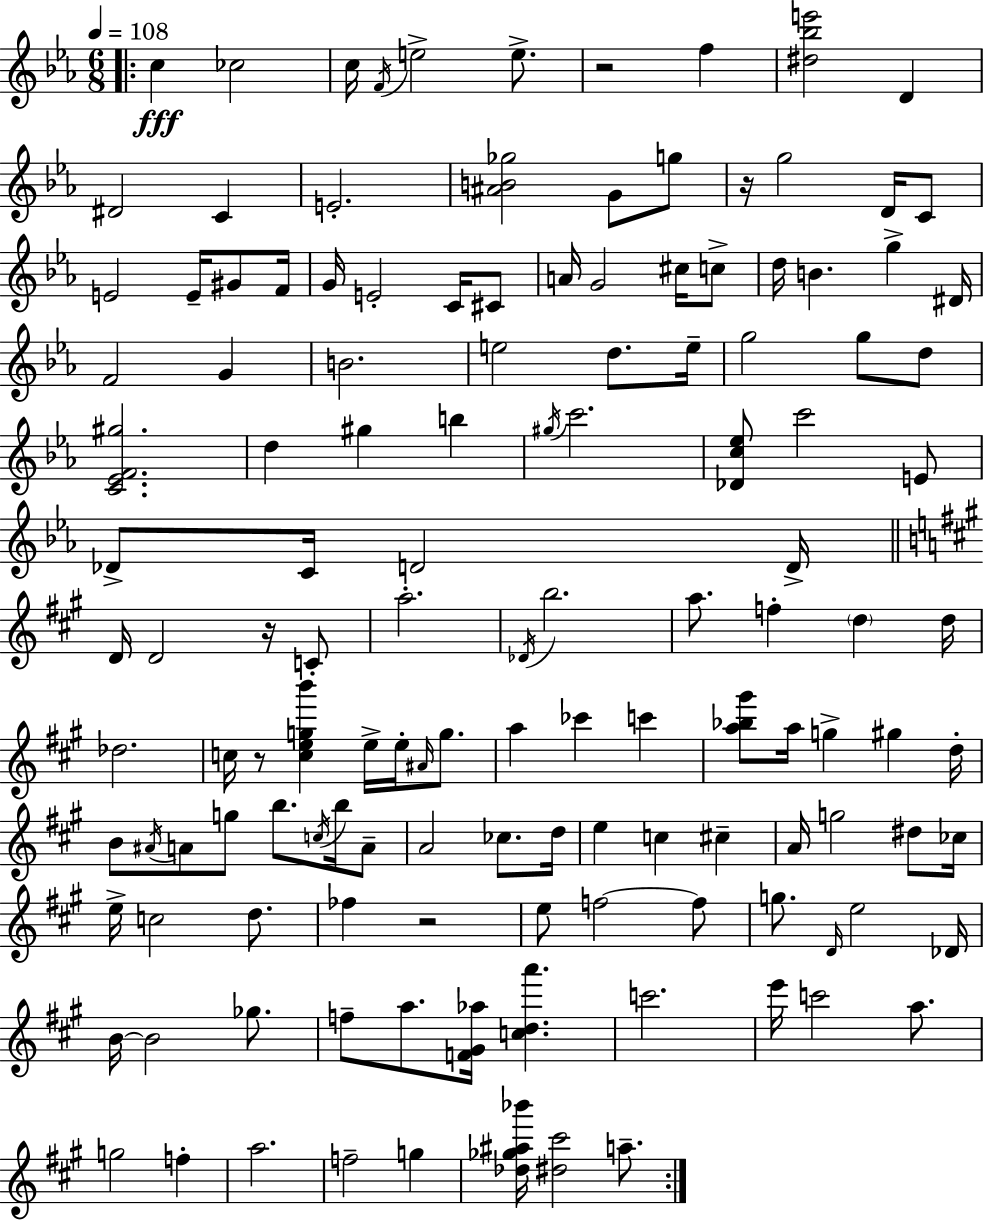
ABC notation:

X:1
T:
M:6/8
L:1/8
Q:1/4=108
K:Cm
|: !fff!c2 _c4 | c/2 {/F/2} !accent!=e4 !accent!=e3/2 | z4 f2 | [^db=e']4 =D2 |
^D4 C2 | .=E6 | [^A=B_g]4 =G =g | z/2 g4 D/2 C |
=E4 !tenuto!=E/2 ^G F/2 | G/2 .=E4 C/2 ^C | =A/2 G4 ^c/2 !accent!=c | d/2 =B3 !accent!g2 ^D/2 |
F4 G2 | =B6 | =e4 d3/2 !tenuto!=e/2 | g4 g d |
[CEF^g]6 | d2 ^g2 =b2 | {/^g/2} c'6 | [_Dce] c'4 =E |
!accent!_D C/2 =D4 !accent!=D/2 ||
K:A
D/2 D4 z/2 .=C | .a6 | {/_D/2} b6 | a3/2 .=f2 d2 d/2 |
_d6 | =c/2 z [=ce=gb']2 !accent!e/2 .e/2 {^A/2} =g3/2 | a2 _c'2 =c'2 | [a_bg'] a/2 !accent!=g2 ^g2 .d/2 |
B {/^A/2} =A =g b3/2 {/=c/2} b/2 !tenuto!=A | A4 _c3/2 d/2 | e2 =c2 !tenuto!^c2 | A/2 =g4 ^d _c/2 |
!accent!e/2 =c4 d3/2 | _f2 z4 | e =f4- =f | =g3/2 {D/2} e4 _D/2 |
B/2- B4 _g3/2 | !tenuto!=f a3/2 [=FG_a]/2 [=cd=a']3 | =c'6 | e'/2 =c'4 a3/2 |
=g4 .=f2 | a6 | !tenuto!=f4 =g2 | [_d_g^a_b']/2 [^dc']4 !tenuto!=a3/2 :|